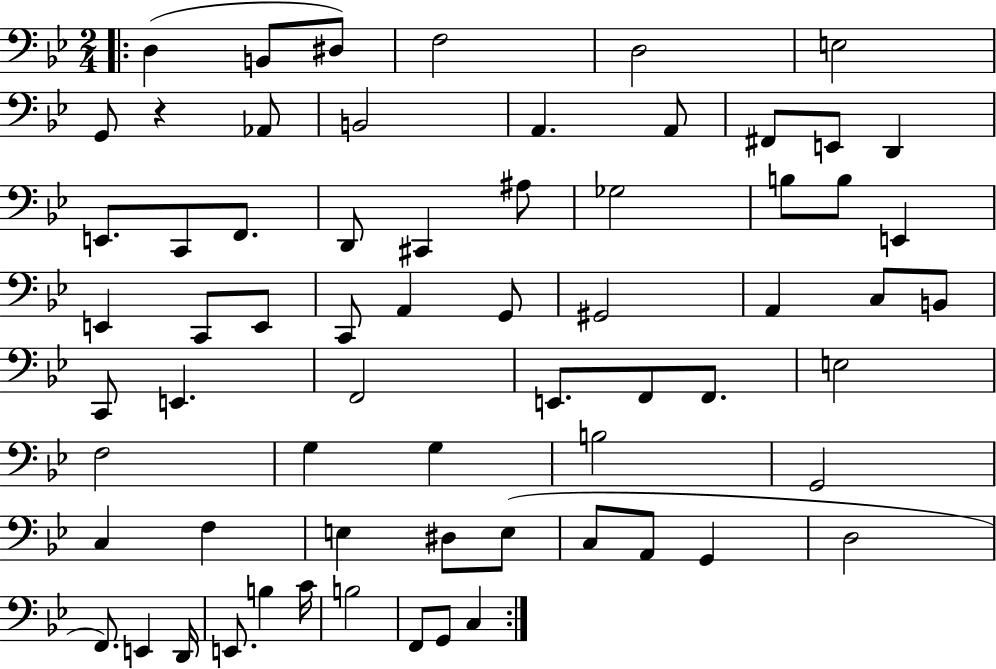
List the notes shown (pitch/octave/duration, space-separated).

D3/q B2/e D#3/e F3/h D3/h E3/h G2/e R/q Ab2/e B2/h A2/q. A2/e F#2/e E2/e D2/q E2/e. C2/e F2/e. D2/e C#2/q A#3/e Gb3/h B3/e B3/e E2/q E2/q C2/e E2/e C2/e A2/q G2/e G#2/h A2/q C3/e B2/e C2/e E2/q. F2/h E2/e. F2/e F2/e. E3/h F3/h G3/q G3/q B3/h G2/h C3/q F3/q E3/q D#3/e E3/e C3/e A2/e G2/q D3/h F2/e. E2/q D2/s E2/e. B3/q C4/s B3/h F2/e G2/e C3/q